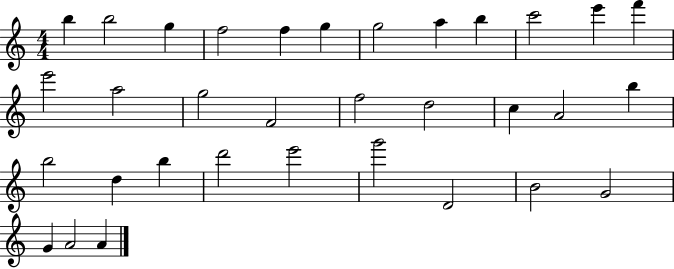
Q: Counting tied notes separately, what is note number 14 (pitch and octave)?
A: A5